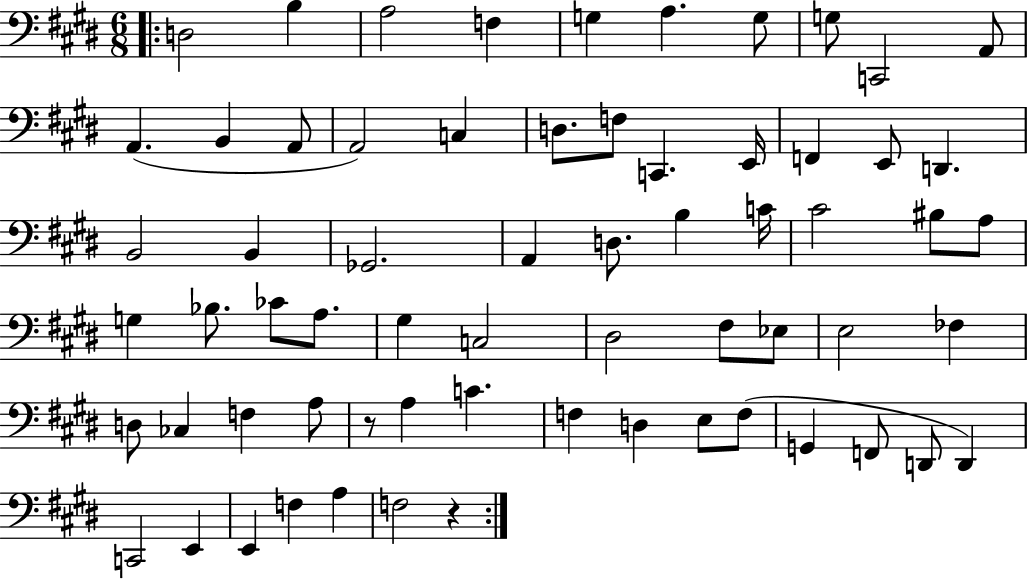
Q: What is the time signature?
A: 6/8